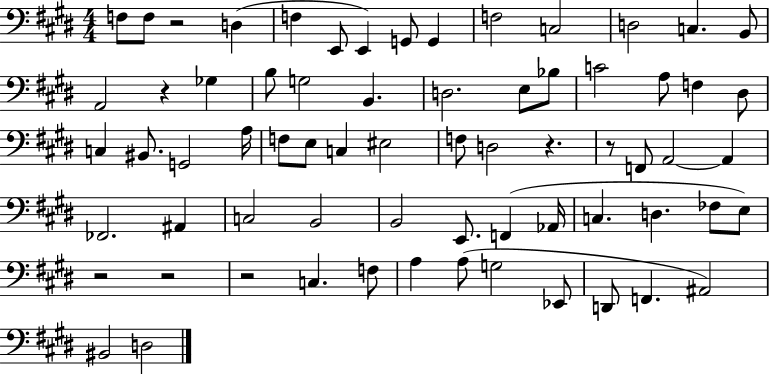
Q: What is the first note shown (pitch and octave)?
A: F3